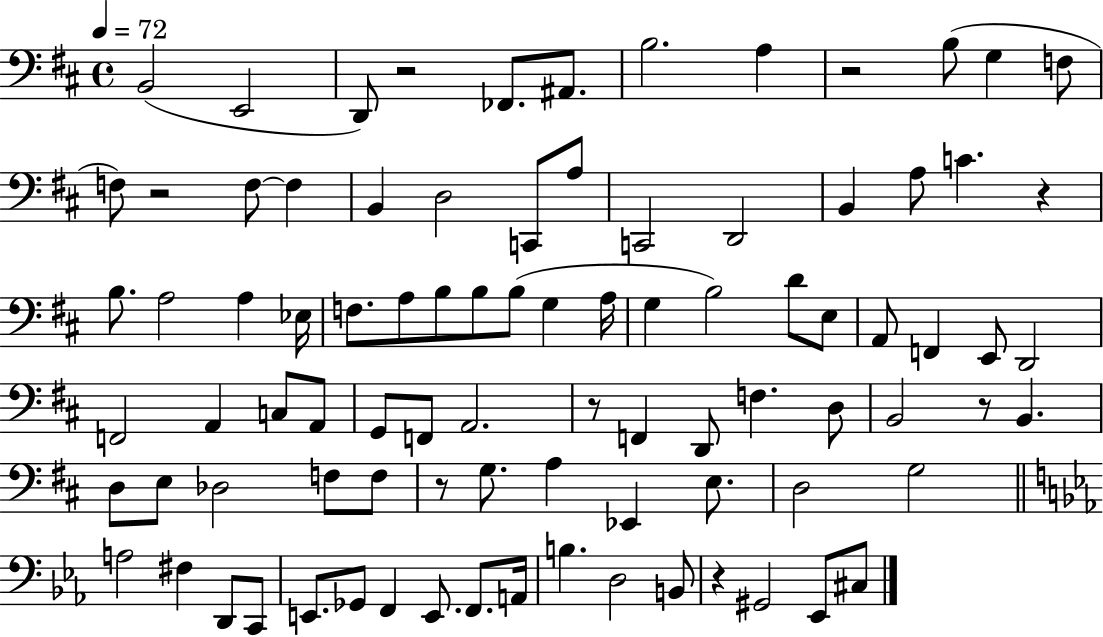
{
  \clef bass
  \time 4/4
  \defaultTimeSignature
  \key d \major
  \tempo 4 = 72
  b,2( e,2 | d,8) r2 fes,8. ais,8. | b2. a4 | r2 b8( g4 f8 | \break f8) r2 f8~ f4 | b,4 d2 c,8 a8 | c,2 d,2 | b,4 a8 c'4. r4 | \break b8. a2 a4 ees16 | f8. a8 b8 b8 b8( g4 a16 | g4 b2) d'8 e8 | a,8 f,4 e,8 d,2 | \break f,2 a,4 c8 a,8 | g,8 f,8 a,2. | r8 f,4 d,8 f4. d8 | b,2 r8 b,4. | \break d8 e8 des2 f8 f8 | r8 g8. a4 ees,4 e8. | d2 g2 | \bar "||" \break \key c \minor a2 fis4 d,8 c,8 | e,8. ges,8 f,4 e,8. f,8. a,16 | b4. d2 b,8 | r4 gis,2 ees,8 cis8 | \break \bar "|."
}